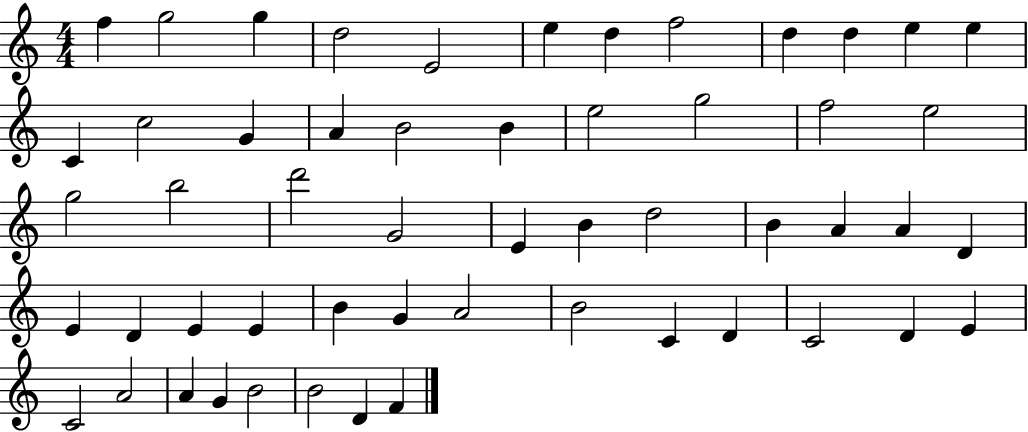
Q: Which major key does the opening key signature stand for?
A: C major